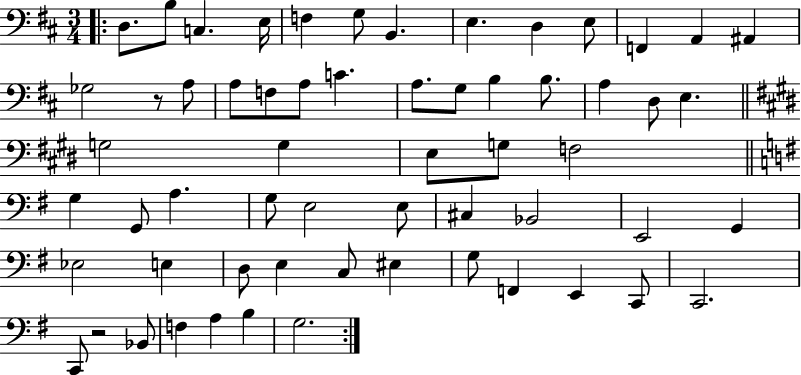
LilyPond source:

{
  \clef bass
  \numericTimeSignature
  \time 3/4
  \key d \major
  \repeat volta 2 { \bar ".|:" d8. b8 c4. e16 | f4 g8 b,4. | e4. d4 e8 | f,4 a,4 ais,4 | \break ges2 r8 a8 | a8 f8 a8 c'4. | a8. g8 b4 b8. | a4 d8 e4. | \break \bar "||" \break \key e \major g2 g4 | e8 g8 f2 | \bar "||" \break \key e \minor g4 g,8 a4. | g8 e2 e8 | cis4 bes,2 | e,2 g,4 | \break ees2 e4 | d8 e4 c8 eis4 | g8 f,4 e,4 c,8 | c,2. | \break c,8 r2 bes,8 | f4 a4 b4 | g2. | }
}